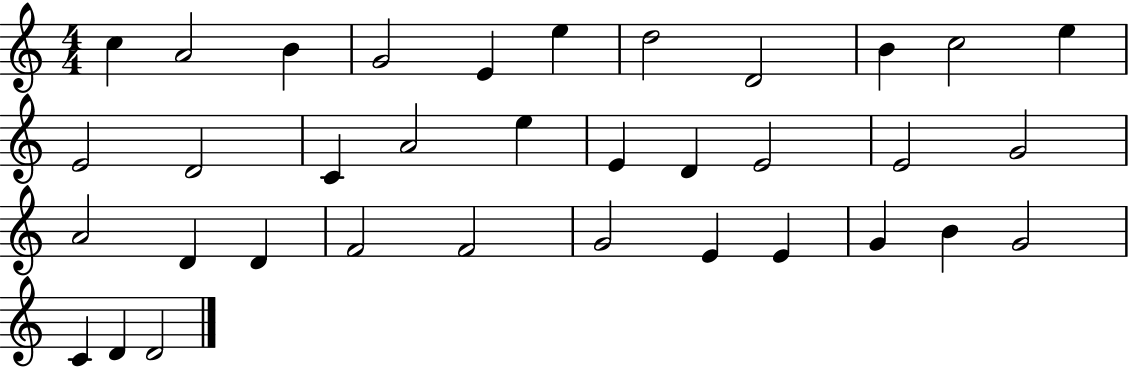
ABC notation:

X:1
T:
M:4/4
L:1/8
K:C
c2 A4 B2 | G4 E2 e2 | d4 D4 | B2 c4 e2 |
E4 D4 | C2 A4 e2 | E2 D2 E4 | E4 G4 |
A4 D2 D2 | F4 F4 | G4 E2 E2 | G2 B2 G4 |
C2 D2 D4 |]